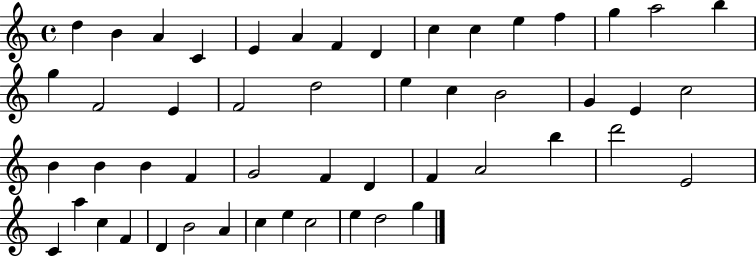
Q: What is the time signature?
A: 4/4